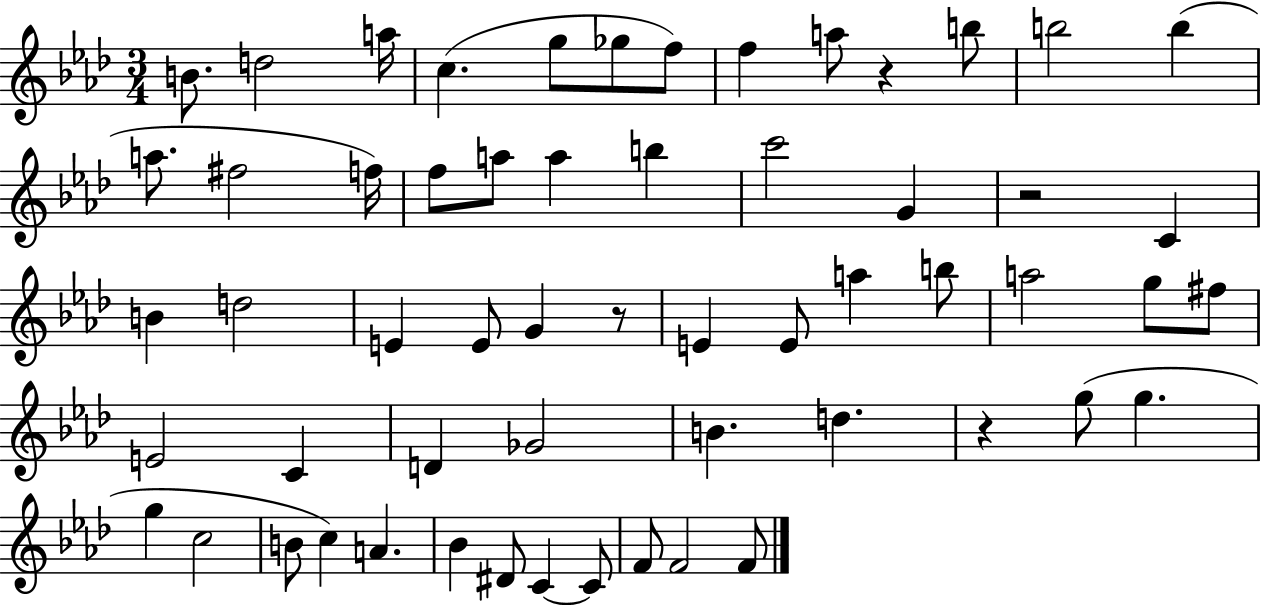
X:1
T:
M:3/4
L:1/8
K:Ab
=B3/2 =d4 =a/2 | (c3 g _g f) | f2 =a z2 =b | =b4 (=b2 |
=a3/2 ^f4 =f/2) | f =a =a2 =b2 | c'4 G2 | z4 C2 |
=B2 =d4 | =E2 =E G2 z | =E2 =E =a2 =b | =a4 g ^f |
=E4 C2 | =D2 _G4 | =B3 =d3 | z2 (g g3 |
g2 c4 | =B c2) =A3 | B2 ^D C2- C | F F4 F |]